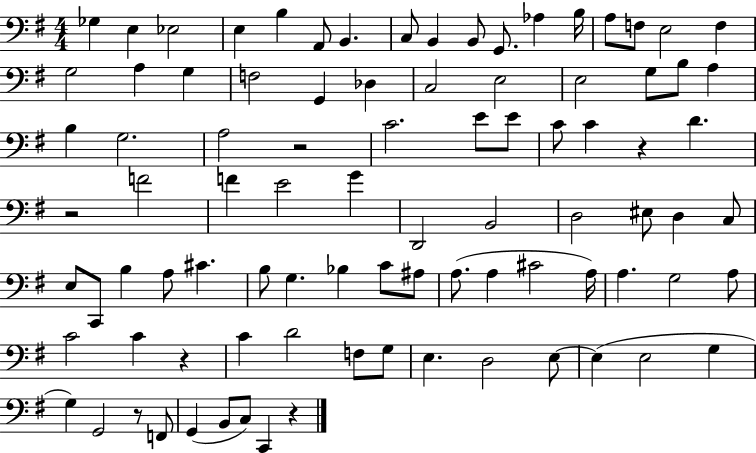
Gb3/q E3/q Eb3/h E3/q B3/q A2/e B2/q. C3/e B2/q B2/e G2/e. Ab3/q B3/s A3/e F3/e E3/h F3/q G3/h A3/q G3/q F3/h G2/q Db3/q C3/h E3/h E3/h G3/e B3/e A3/q B3/q G3/h. A3/h R/h C4/h. E4/e E4/e C4/e C4/q R/q D4/q. R/h F4/h F4/q E4/h G4/q D2/h B2/h D3/h E#3/e D3/q C3/e E3/e C2/e B3/q A3/e C#4/q. B3/e G3/q. Bb3/q C4/e A#3/e A3/e. A3/q C#4/h A3/s A3/q. G3/h A3/e C4/h C4/q R/q C4/q D4/h F3/e G3/e E3/q. D3/h E3/e E3/q E3/h G3/q G3/q G2/h R/e F2/e G2/q B2/e C3/e C2/q R/q